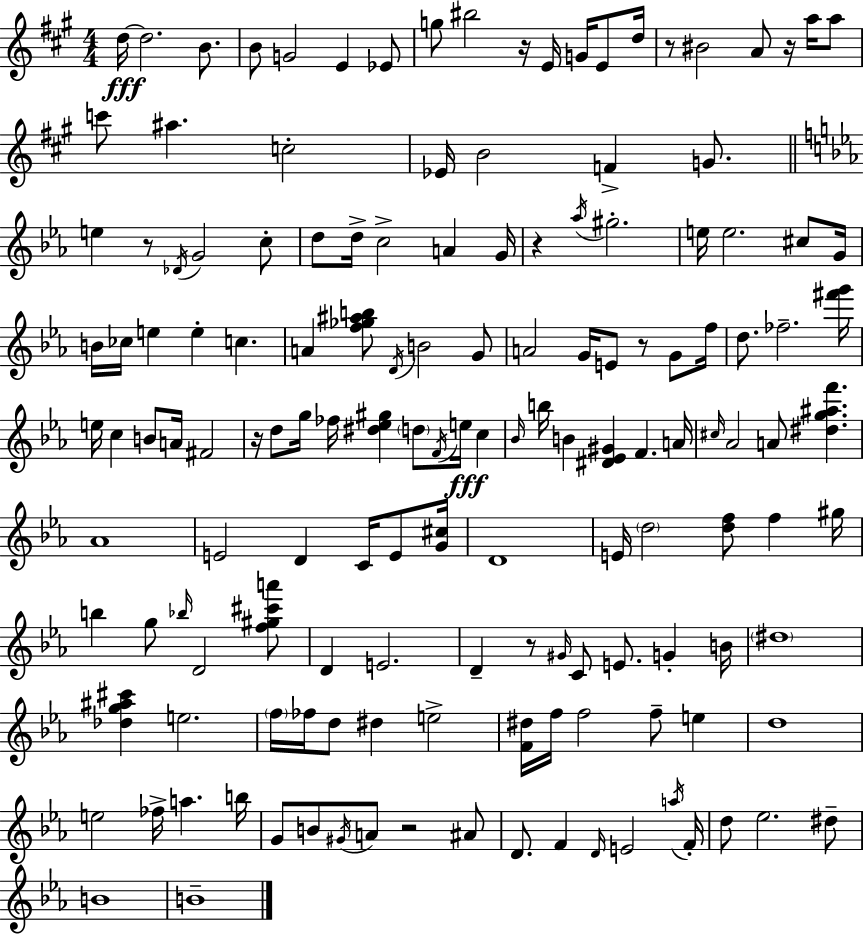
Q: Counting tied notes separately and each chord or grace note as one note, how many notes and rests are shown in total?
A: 148